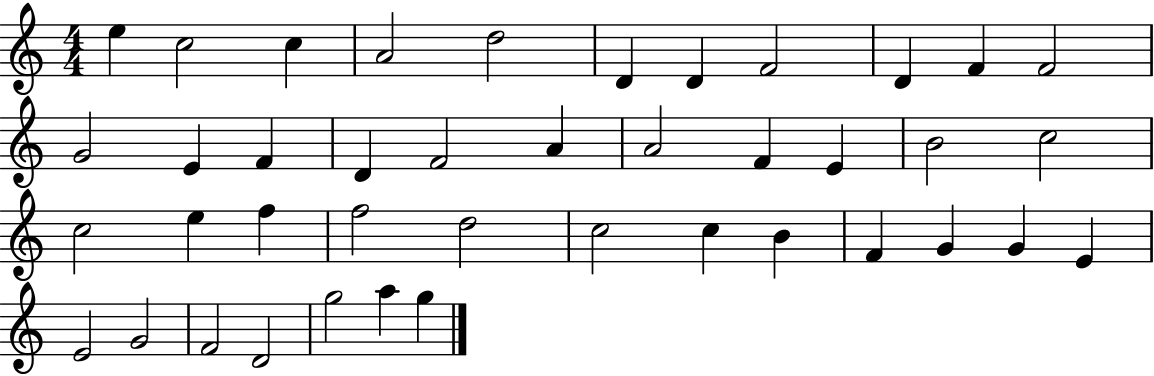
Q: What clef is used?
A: treble